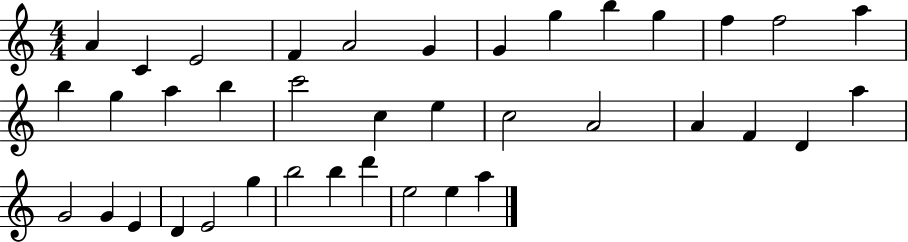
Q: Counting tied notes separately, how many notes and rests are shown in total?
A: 38